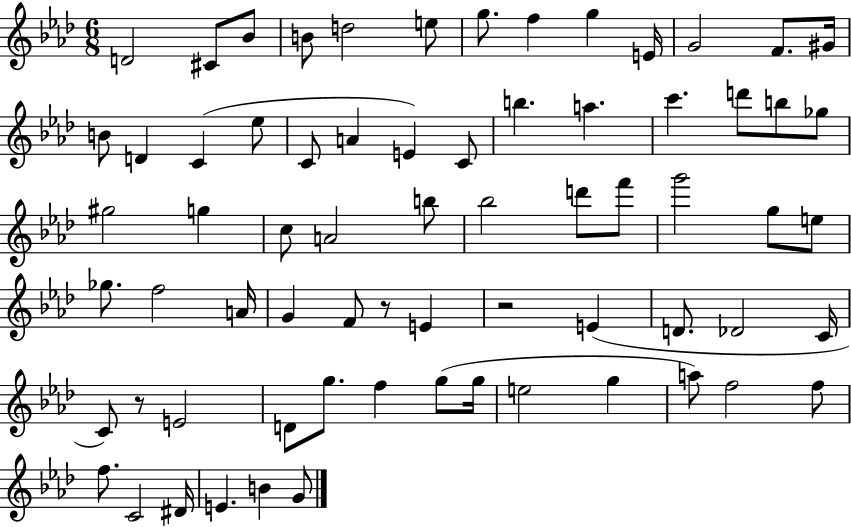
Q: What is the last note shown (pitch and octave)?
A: G4